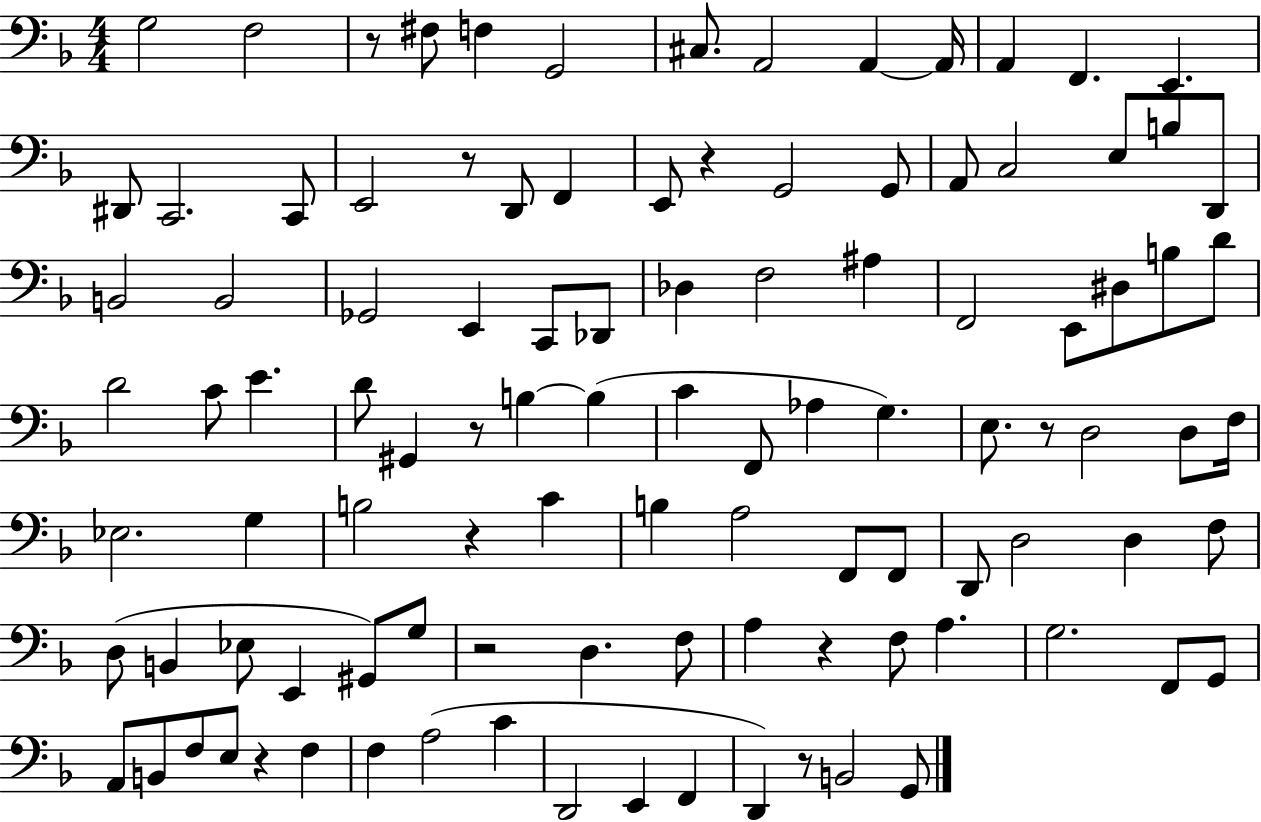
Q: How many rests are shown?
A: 10